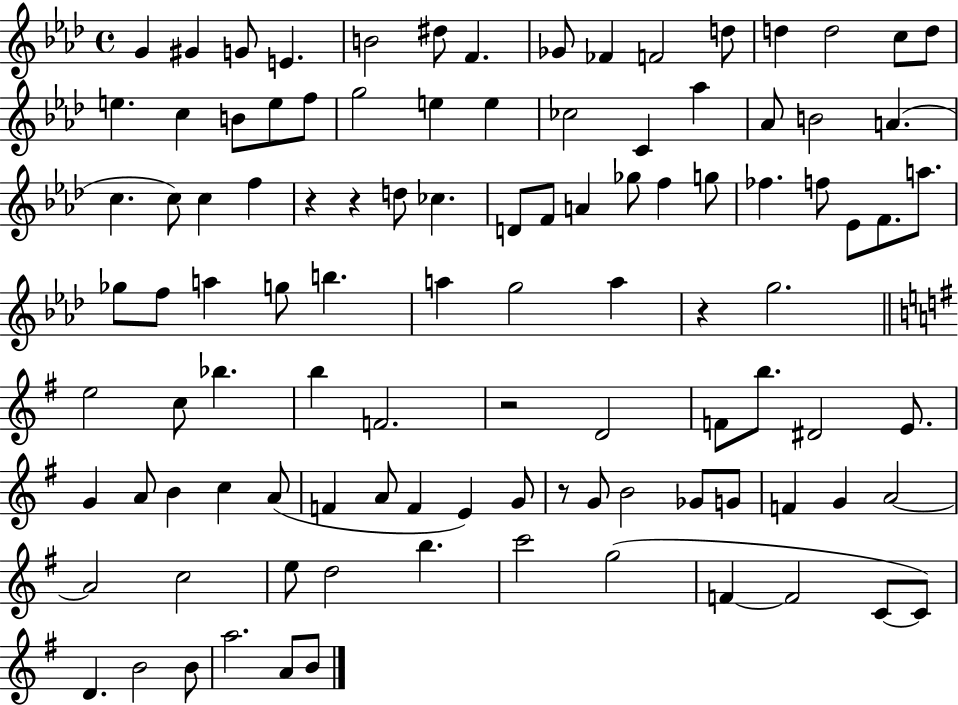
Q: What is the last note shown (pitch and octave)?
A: B4